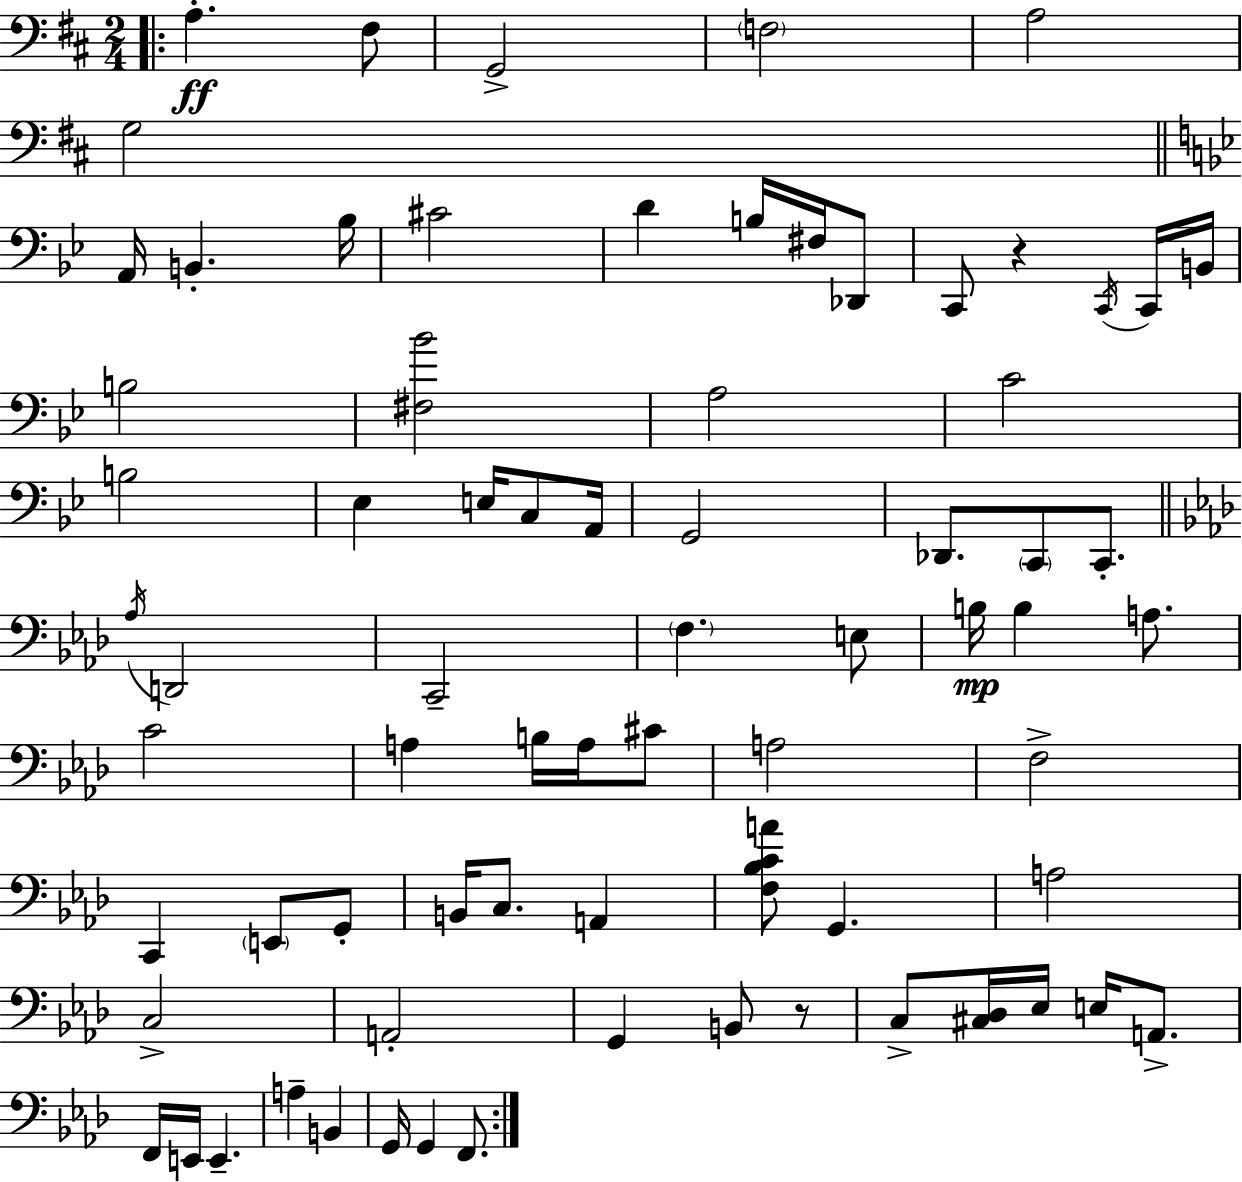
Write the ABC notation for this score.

X:1
T:
M:2/4
L:1/8
K:D clef=bass
|: !ff!.A,3 F, | !accent!G,,4 | =F,4 | A,4 |
G,4 ||
K:Bb clef=bass
A,,/2 .=B,,3 _B,/2 | ^C4 | D2 =B,/2 ^F,/2 _D,, | C,, z2 {/C,,/2} C,,/2 =B,,/2 |
=B,4 | [^F,B]4 | A,4 | C4 |
=B,4 | E,2 =E,/2 C, A,,/2 | G,,4 | _D,,3/2 C,, .C,,3/2 ||
K:Ab clef=bass
{/A,/2} =D,,4 | !tenuto!C,,4 | F,3 =E, | !mp!=B,/2 =B,2 =A,3/2 |
C4 | =A,2 =B,/2 =A,/2 ^C | =A,4 | !accent!F,4 |
C,,2 =E,, .G,, | =B,,/2 C,3/2 =A,,2 | [F,B,C=A] G,,3 | =A,4 |
!accent!C,4 | .=A,,4 | G,,2 =B,, z | !accent!C, [^C,D,]/2 E,/2 =E,/2 !accent!=A,,3/2 |
F,,/2 =E,,/2 !tenuto!=E,,3 | !tenuto!=A,2 =B,,2 | G,,/2 G,,2 F,,3/2 :|